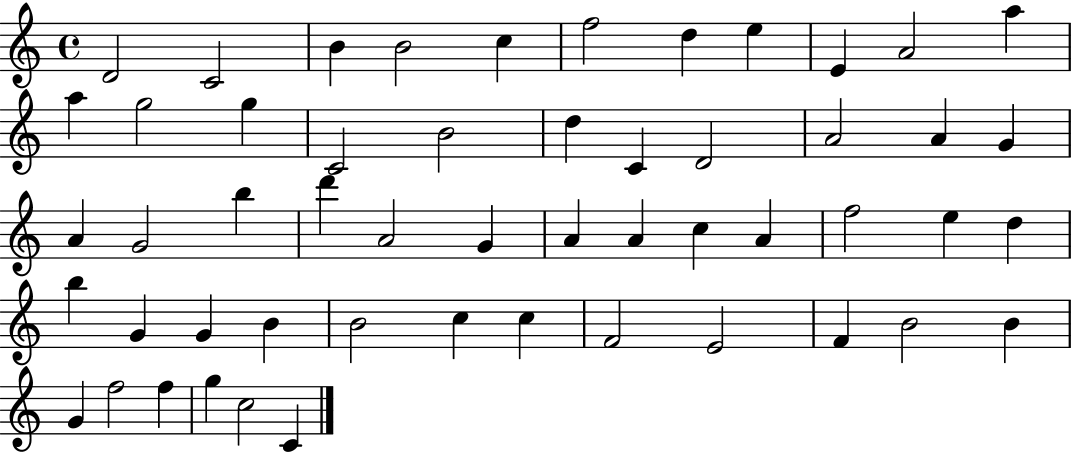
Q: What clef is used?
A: treble